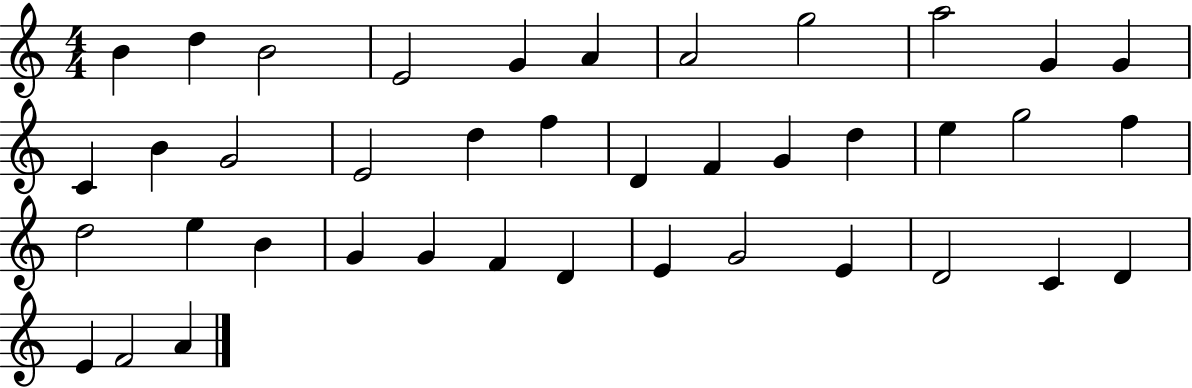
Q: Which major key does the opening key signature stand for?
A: C major